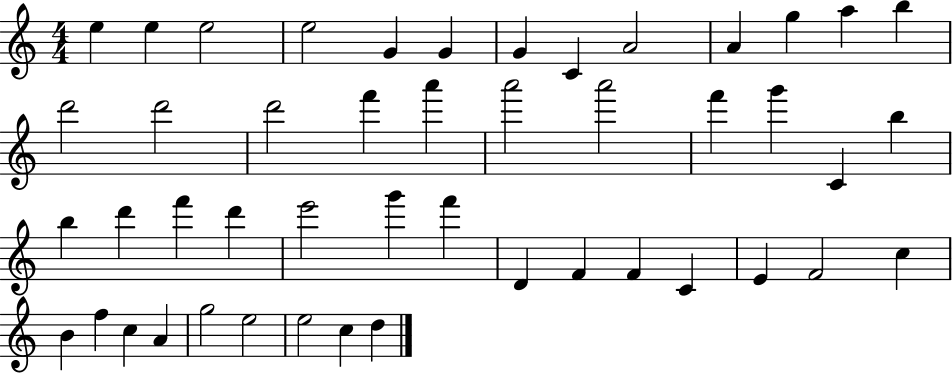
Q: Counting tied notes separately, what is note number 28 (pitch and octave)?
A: D6